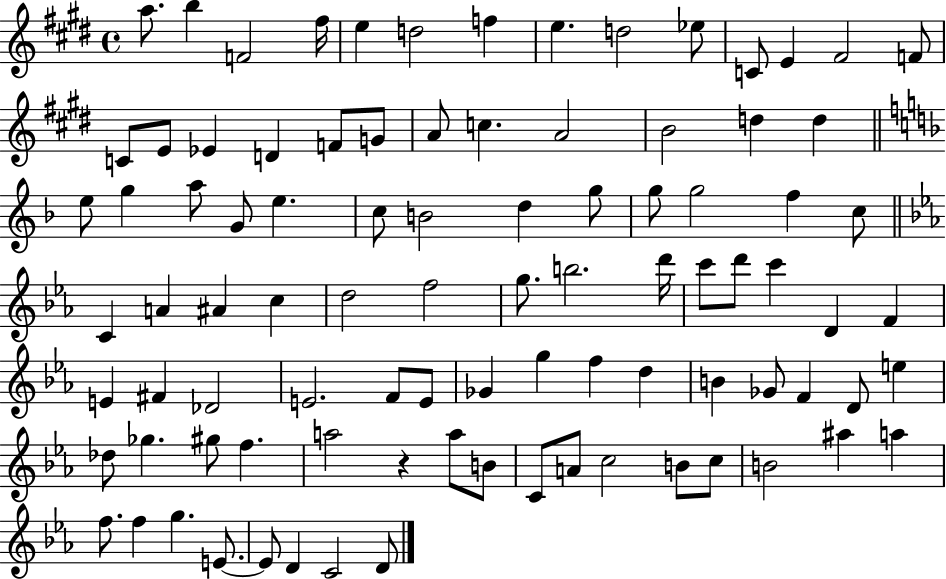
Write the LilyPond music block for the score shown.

{
  \clef treble
  \time 4/4
  \defaultTimeSignature
  \key e \major
  a''8. b''4 f'2 fis''16 | e''4 d''2 f''4 | e''4. d''2 ees''8 | c'8 e'4 fis'2 f'8 | \break c'8 e'8 ees'4 d'4 f'8 g'8 | a'8 c''4. a'2 | b'2 d''4 d''4 | \bar "||" \break \key f \major e''8 g''4 a''8 g'8 e''4. | c''8 b'2 d''4 g''8 | g''8 g''2 f''4 c''8 | \bar "||" \break \key c \minor c'4 a'4 ais'4 c''4 | d''2 f''2 | g''8. b''2. d'''16 | c'''8 d'''8 c'''4 d'4 f'4 | \break e'4 fis'4 des'2 | e'2. f'8 e'8 | ges'4 g''4 f''4 d''4 | b'4 ges'8 f'4 d'8 e''4 | \break des''8 ges''4. gis''8 f''4. | a''2 r4 a''8 b'8 | c'8 a'8 c''2 b'8 c''8 | b'2 ais''4 a''4 | \break f''8. f''4 g''4. e'8.~ | e'8 d'4 c'2 d'8 | \bar "|."
}